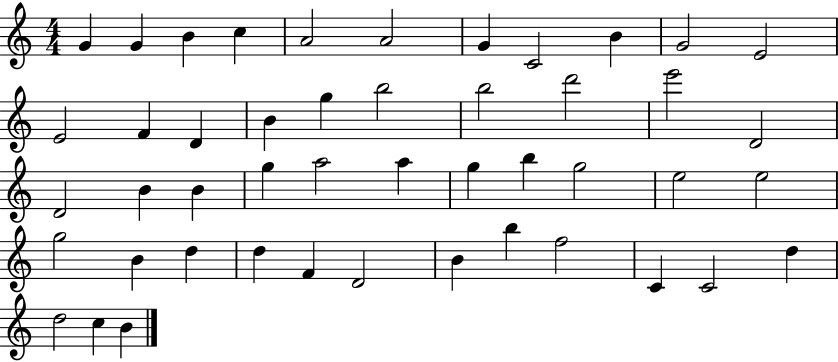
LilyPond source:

{
  \clef treble
  \numericTimeSignature
  \time 4/4
  \key c \major
  g'4 g'4 b'4 c''4 | a'2 a'2 | g'4 c'2 b'4 | g'2 e'2 | \break e'2 f'4 d'4 | b'4 g''4 b''2 | b''2 d'''2 | e'''2 d'2 | \break d'2 b'4 b'4 | g''4 a''2 a''4 | g''4 b''4 g''2 | e''2 e''2 | \break g''2 b'4 d''4 | d''4 f'4 d'2 | b'4 b''4 f''2 | c'4 c'2 d''4 | \break d''2 c''4 b'4 | \bar "|."
}